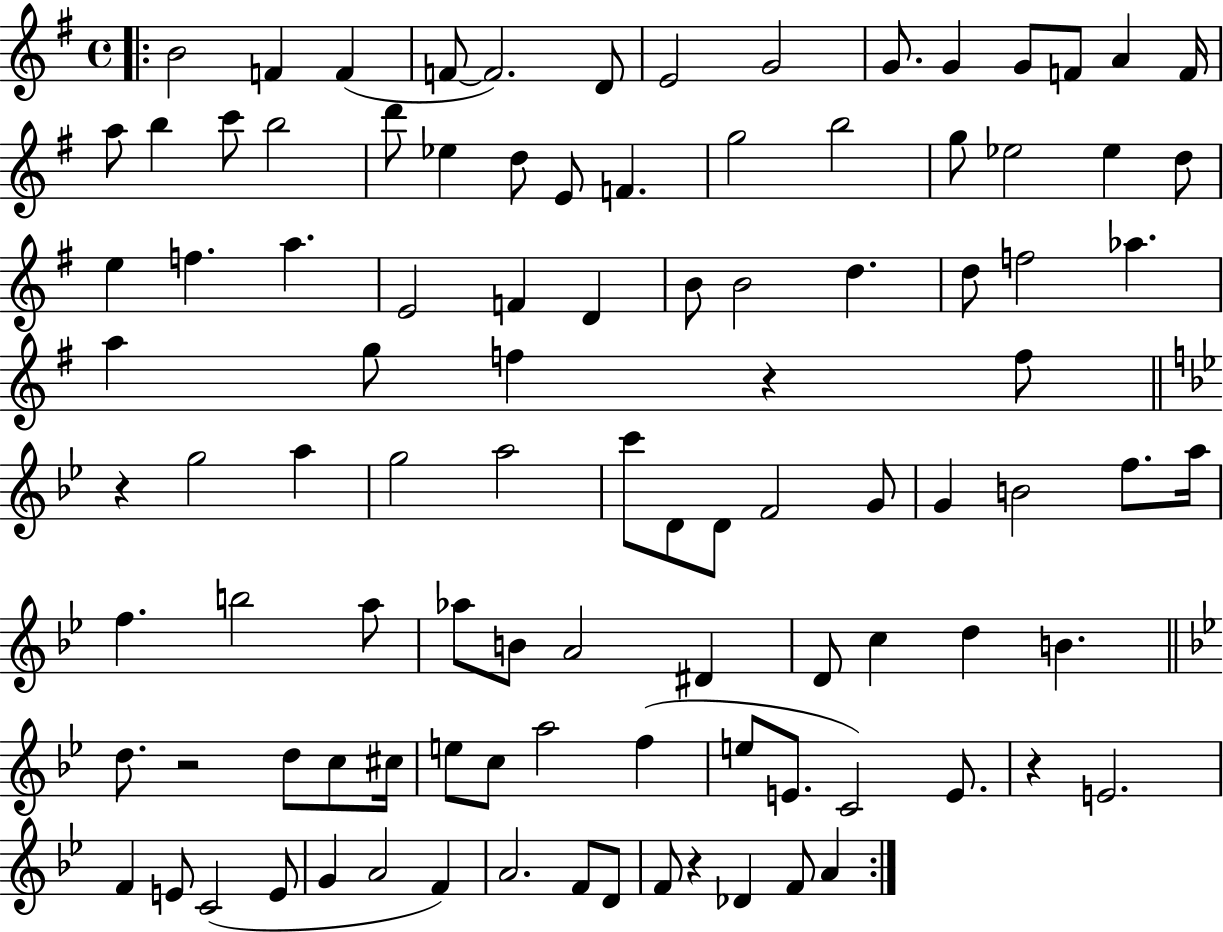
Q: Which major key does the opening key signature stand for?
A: G major